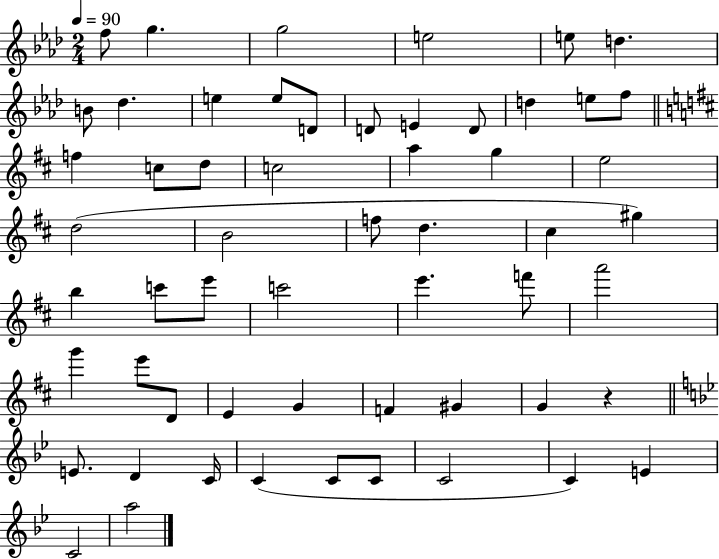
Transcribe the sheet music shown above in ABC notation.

X:1
T:
M:2/4
L:1/8
Q:1/4=90
K:Ab
f g3 | g4 | =e4 | =e =d3 |
=B d3 | =e2 =e =D | =D =E2 =D | =d2 =e f ||
K:Bm
=f2 =c d | =c4 | a2 g2 | e4 |
(d4 | B4 | =f d3 | c2 ^g2) |
b2 =c' e' | =c'4 | e'3 =f' | a'4 |
g'2 e' D | E2 G2 | =F2 ^G2 | G2 z2 ||
K:Gm
=E3/2 D2 C/2 | (C2 C C | C4 | C2) =E2 |
C4 | a4 |]